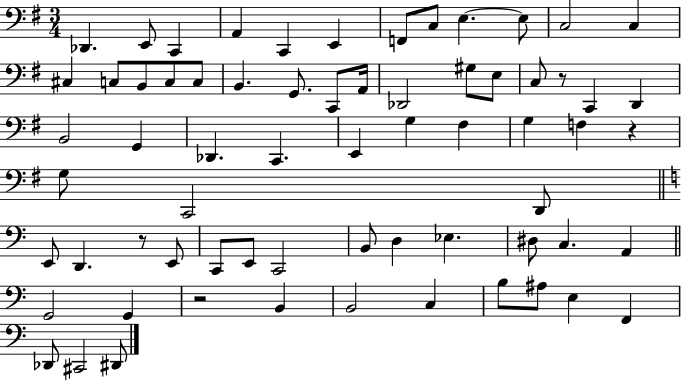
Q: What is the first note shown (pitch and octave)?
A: Db2